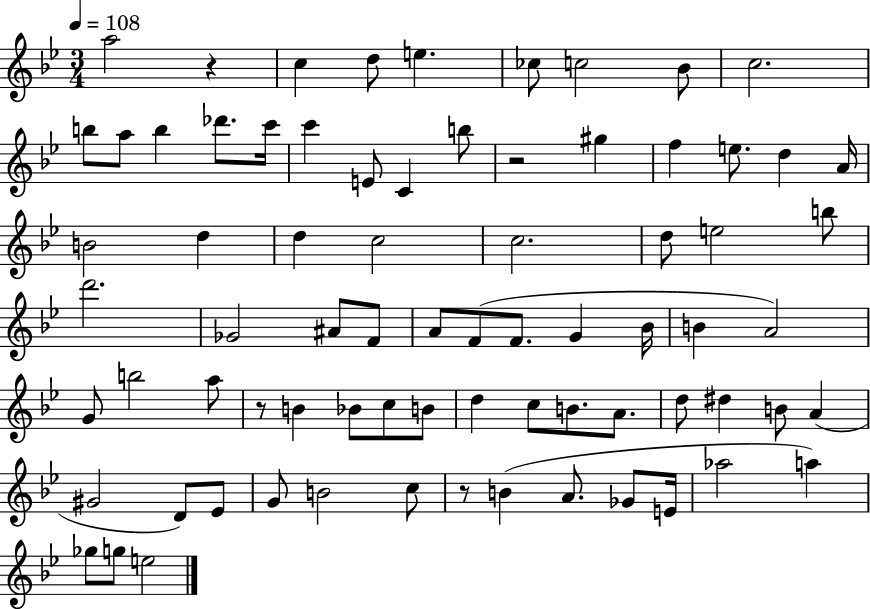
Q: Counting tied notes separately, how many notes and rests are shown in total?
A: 75